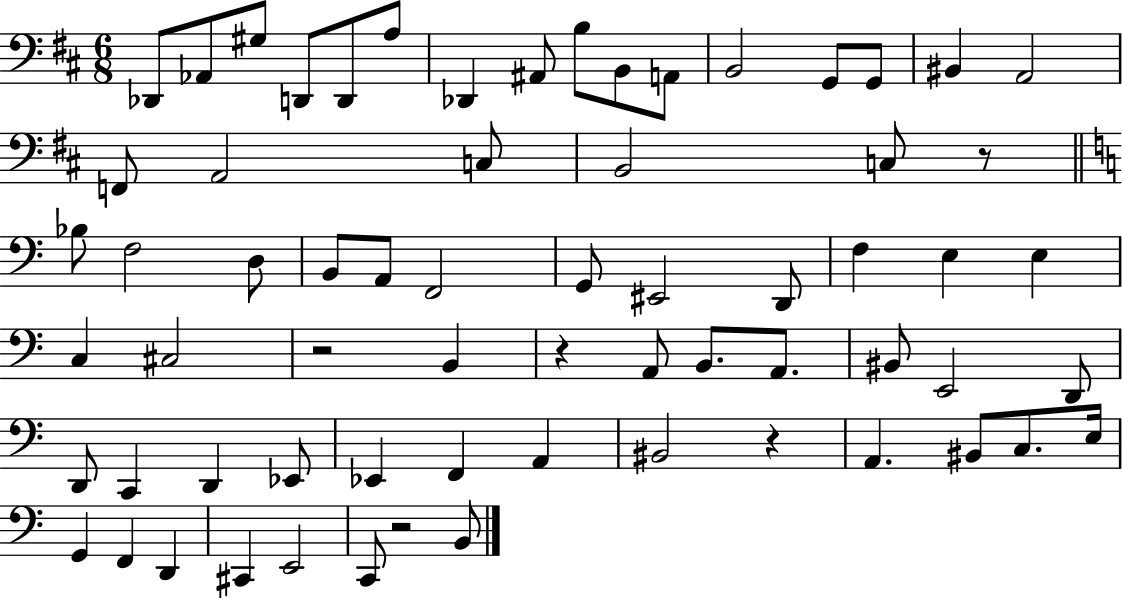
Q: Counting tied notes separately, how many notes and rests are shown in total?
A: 66